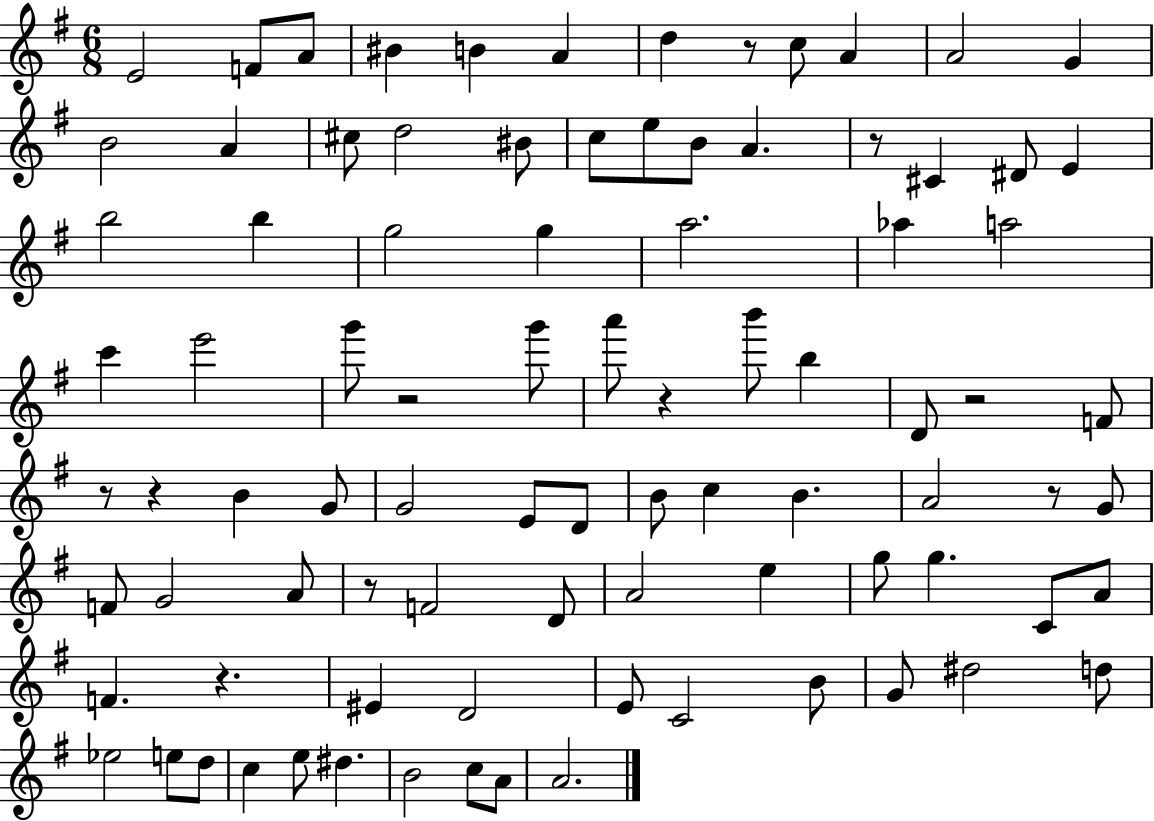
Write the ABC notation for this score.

X:1
T:
M:6/8
L:1/8
K:G
E4 =F A | ^B2 =B2 A2 | d2 z c A2 | A4 G2 |
B4 A2 | ^c d4 ^B | c e B A3 | z ^C2 ^D E2 |
b4 b2 | g4 g2 | a6 | _a2 =a4 |
c'2 e'4 | g' z4 g' | a' z2 b' b2 | D z4 =F |
z z2 B2 G | G4 E D | B c2 B3 | A4 z G |
=F G4 A | z =F4 D | A4 e2 | g g3 C A |
=F3 z3 | ^E2 D4 | E C4 B | G ^d4 =d |
_e4 =e d | c2 e ^d3 | B4 c A | A6 |]